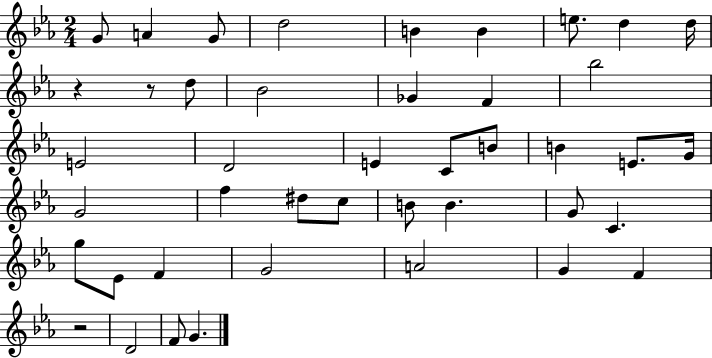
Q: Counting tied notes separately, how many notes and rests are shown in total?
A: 43